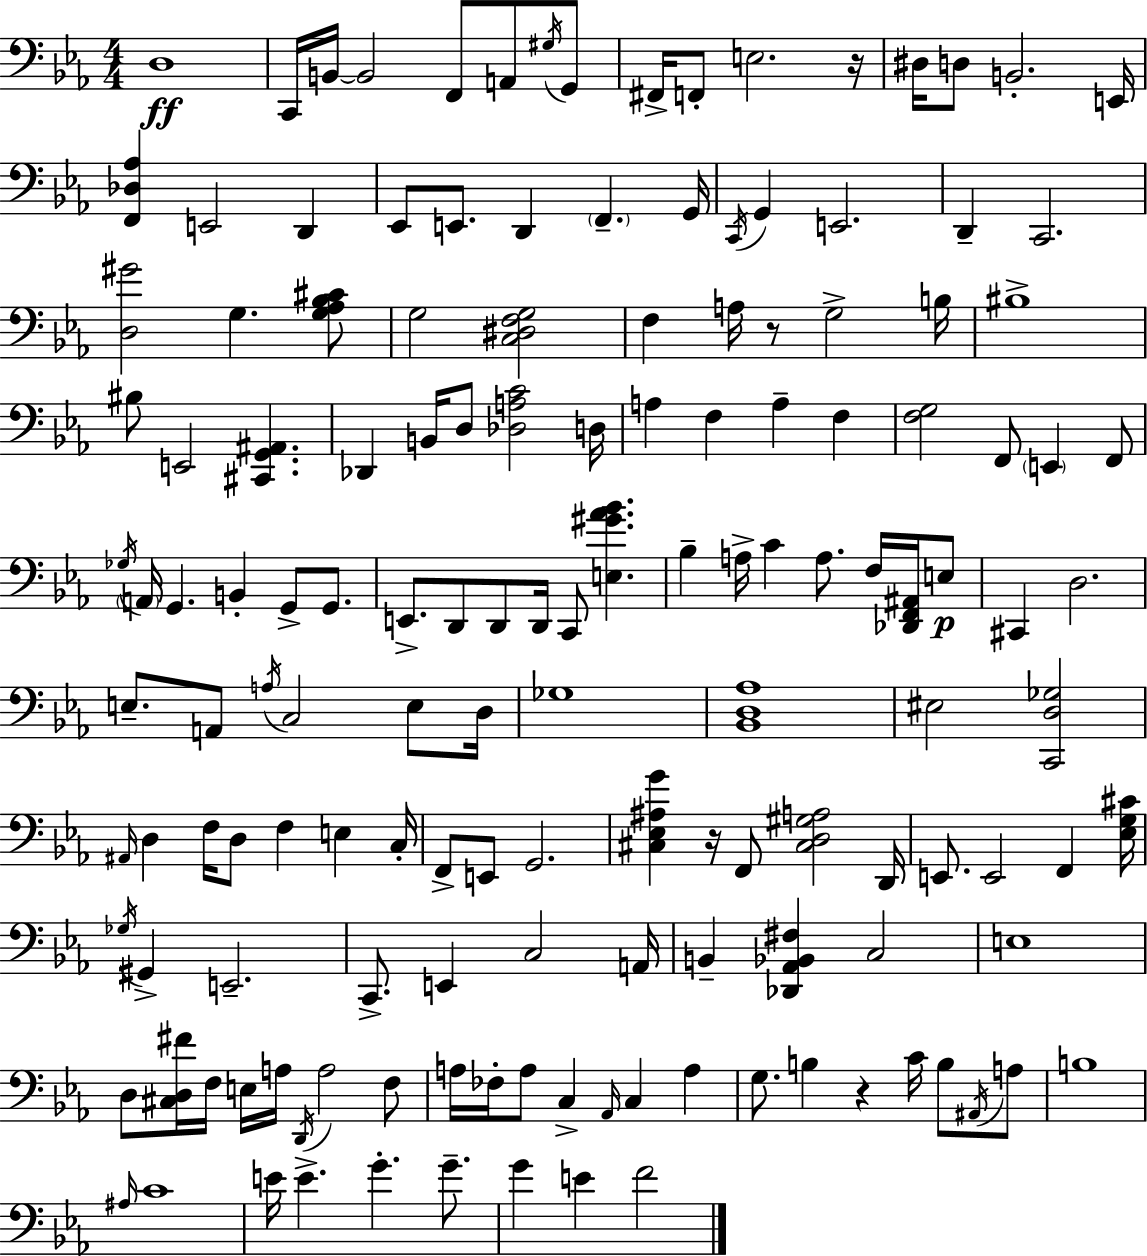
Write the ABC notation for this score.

X:1
T:
M:4/4
L:1/8
K:Eb clef=bass
!ff!D,8 | C,,/2 =B,,/2- =B,,4 F,, =A,, {/^G,/2} =G,, | !accent!^F,,/2 .=F,, =E,6 z/2 | ^D,/2 =D, .=B,,6 =E,,/2 |
[F,,_D,A,]2 =E,,4 =D,,2 | E,, =E,,3/2 D,,2 !tenuto!F,,3 G,,/2 | {/C,,/2} G,,2 =E,,6 | !tenuto!D,,2 C,,6 |
[D,^G]4 =G,3 [=G,A,B,^C] | G,4 [C,^D,F,G,]4 | F,2 =A,/2 z !accent!G,4 =B,/2 | !accent!^B,8 |
^B, =E,,4 [^C,,G,,^A,,]3 | _D,,2 =B,,/2 =D, [_D,=A,C]4 =D,/2 | =A,2 F,2 !tenuto!=A,2 F,2 | [F,G,]4 F,, =E,,2 F,, |
{/_G,/2} =A,,/2 =G,,3 .=B,,2 !accent!=G,, =G,,3/2 | !accent!=E,,3/2 D,, D,, D,,/2 C,, [=E,^GAB]3 | !tenuto!B,2 !accent!=A,/2 C2 =A,3/2 F,/2 [_D,,F,,^A,,]/2 !p!=E, | ^C,,2 D,6 |
!tenuto!=E,3/2 =A,, {/=A,/2} C,4 =E, D,/2 | _G,8 | [B,,D,A,]8 | ^E,4 [C,,D,_G,]4 |
{^A,,/2} D,2 F,/2 D, F,2 =E,2 .C,/2 | !accent!F,, =E,, G,,6 | [^C,E,^A,G]2 z/2 F,, [^C,D,^G,=A,]4 D,,/2 | =E,,3/2 =E,,4 F,,2 [_E,G,^C]/2 |
{/_G,/2} !accent!^G,,2 !tenuto!=E,,6 | !accent!C,,3/2 =E,,2 C,4 =A,,/2 | !tenuto!=B,,2 [_D,,A,,_B,,^F,]2 C,4 | =E,8 |
D, [^C,D,^F]/2 =F,/2 =E,/2 =A,/2 {/D,,/2} =A,4 =F, | =A,/2 ._F,/2 =A, !accent!C,2 {_A,,/2} C,2 =A,2 | G,3/2 =B,2 z2 C/2 =B, {/^A,,/2} =A, | =B,8 |
{^A,/2} C8 | =E/2 !accent!=E3 .G3 !tenuto!G3/2 | G2 =E2 F4 |]